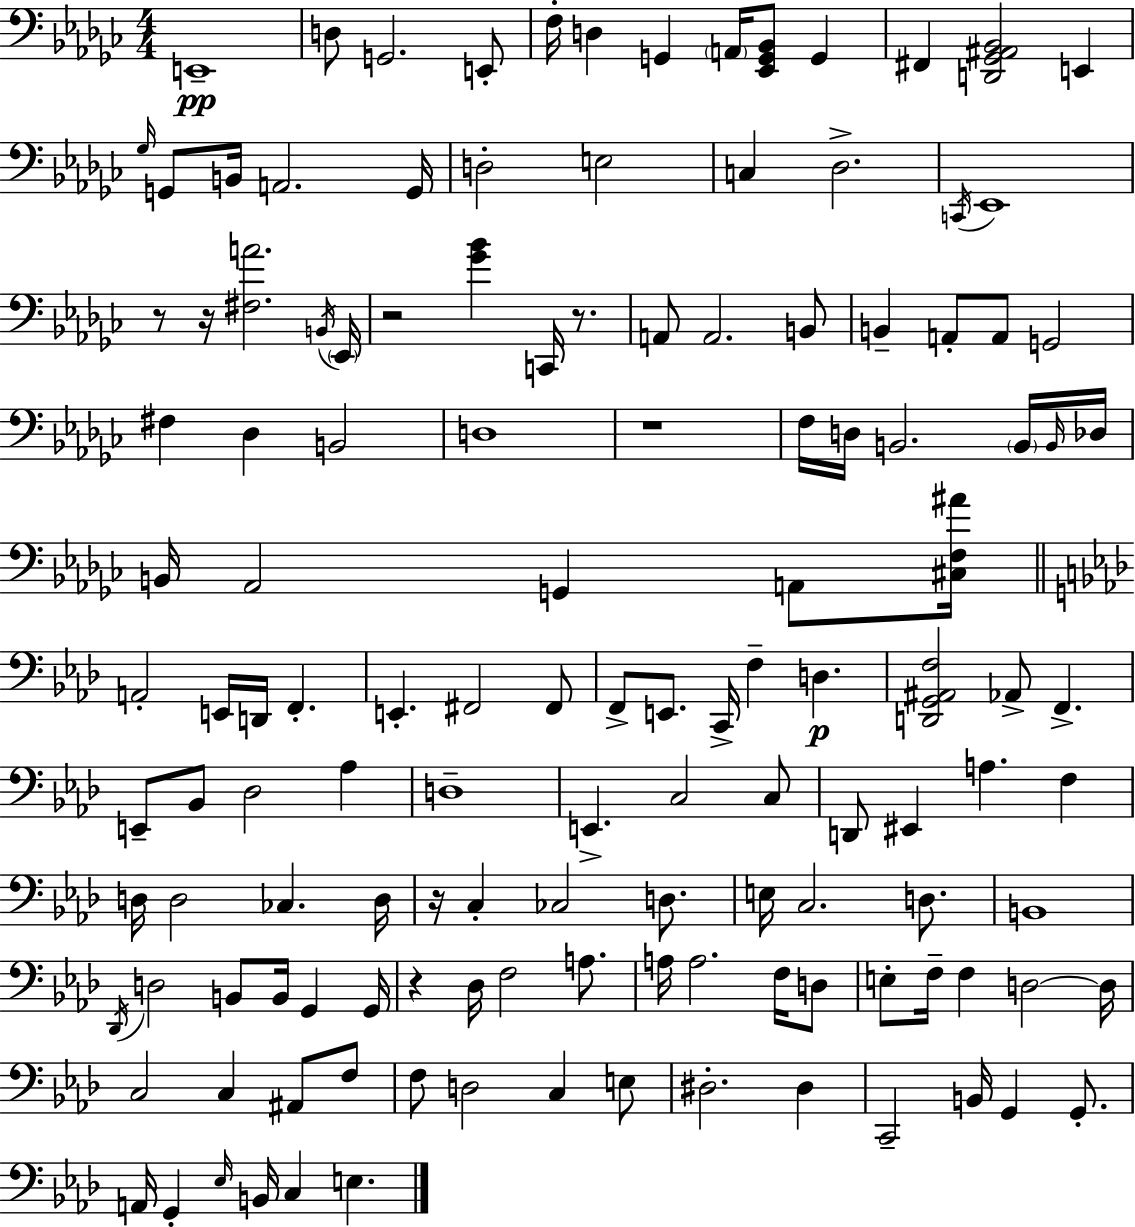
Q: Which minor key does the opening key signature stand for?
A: Eb minor